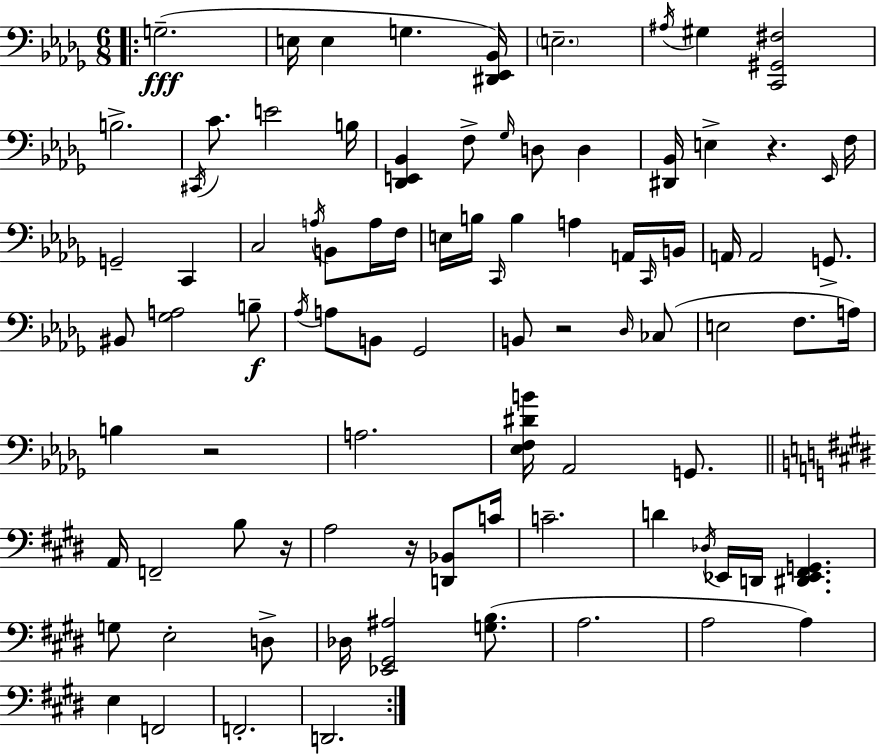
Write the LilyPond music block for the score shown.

{
  \clef bass
  \numericTimeSignature
  \time 6/8
  \key bes \minor
  \repeat volta 2 { \bar ".|:" g2.--(\fff | e16 e4 g4. <dis, ees, bes,>16) | \parenthesize e2.-- | \acciaccatura { ais16 } gis4 <c, gis, fis>2 | \break b2.-> | \acciaccatura { cis,16 } c'8. e'2 b16 | <des, e, bes,>4 f8-> \grace { ges16 } d8 d4 | <dis, bes,>16 e4-> r4. \grace { ees,16 } f16 | \break g,2-- c,4 | c2 \acciaccatura { a16 } b,8 a16 f16 | e16 b16 \grace { c,16 } b4 a4 a,16 \grace { c,16 } b,16 | a,16 a,2 g,8.-> | \break bis,8 <ges a>2 b8--\f | \acciaccatura { aes16 } a8 b,8 ges,2 | b,8 r2 \grace { des16 } ces8( | e2 f8. a16) | \break b4 r2 | a2. | <ees f dis' b'>16 aes,2 g,8. | \bar "||" \break \key e \major a,16 f,2-- b8 r16 | a2 r16 <d, bes,>8 c'16 | c'2.-- | d'4 \acciaccatura { des16 } ees,16 d,16 <dis, ees, fis, g,>4. | \break g8 e2-. d8-> | des16 <ees, gis, ais>2 <g b>8.( | a2. | a2 a4) | \break e4 f,2 | f,2.-. | d,2. | }
}